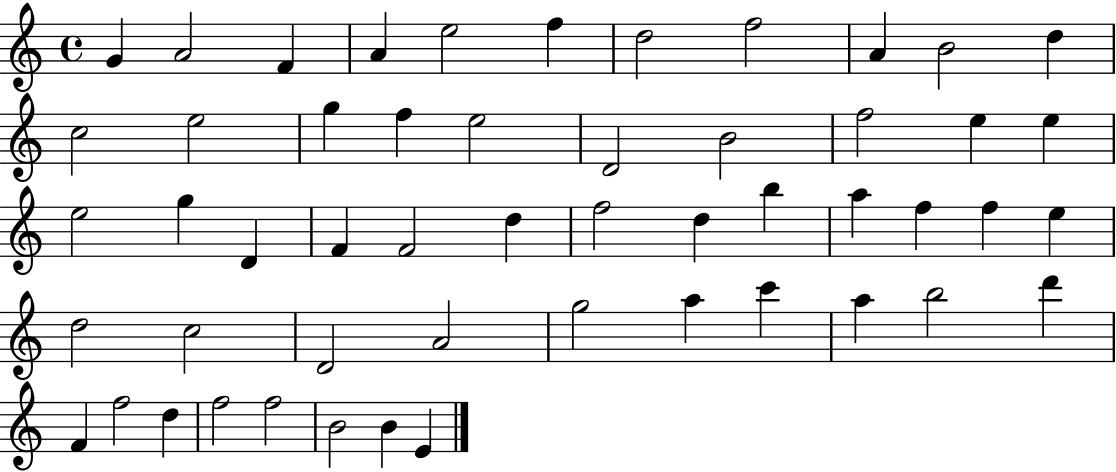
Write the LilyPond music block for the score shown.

{
  \clef treble
  \time 4/4
  \defaultTimeSignature
  \key c \major
  g'4 a'2 f'4 | a'4 e''2 f''4 | d''2 f''2 | a'4 b'2 d''4 | \break c''2 e''2 | g''4 f''4 e''2 | d'2 b'2 | f''2 e''4 e''4 | \break e''2 g''4 d'4 | f'4 f'2 d''4 | f''2 d''4 b''4 | a''4 f''4 f''4 e''4 | \break d''2 c''2 | d'2 a'2 | g''2 a''4 c'''4 | a''4 b''2 d'''4 | \break f'4 f''2 d''4 | f''2 f''2 | b'2 b'4 e'4 | \bar "|."
}